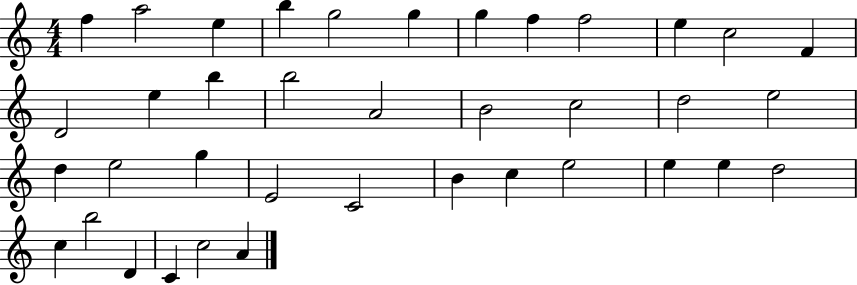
{
  \clef treble
  \numericTimeSignature
  \time 4/4
  \key c \major
  f''4 a''2 e''4 | b''4 g''2 g''4 | g''4 f''4 f''2 | e''4 c''2 f'4 | \break d'2 e''4 b''4 | b''2 a'2 | b'2 c''2 | d''2 e''2 | \break d''4 e''2 g''4 | e'2 c'2 | b'4 c''4 e''2 | e''4 e''4 d''2 | \break c''4 b''2 d'4 | c'4 c''2 a'4 | \bar "|."
}